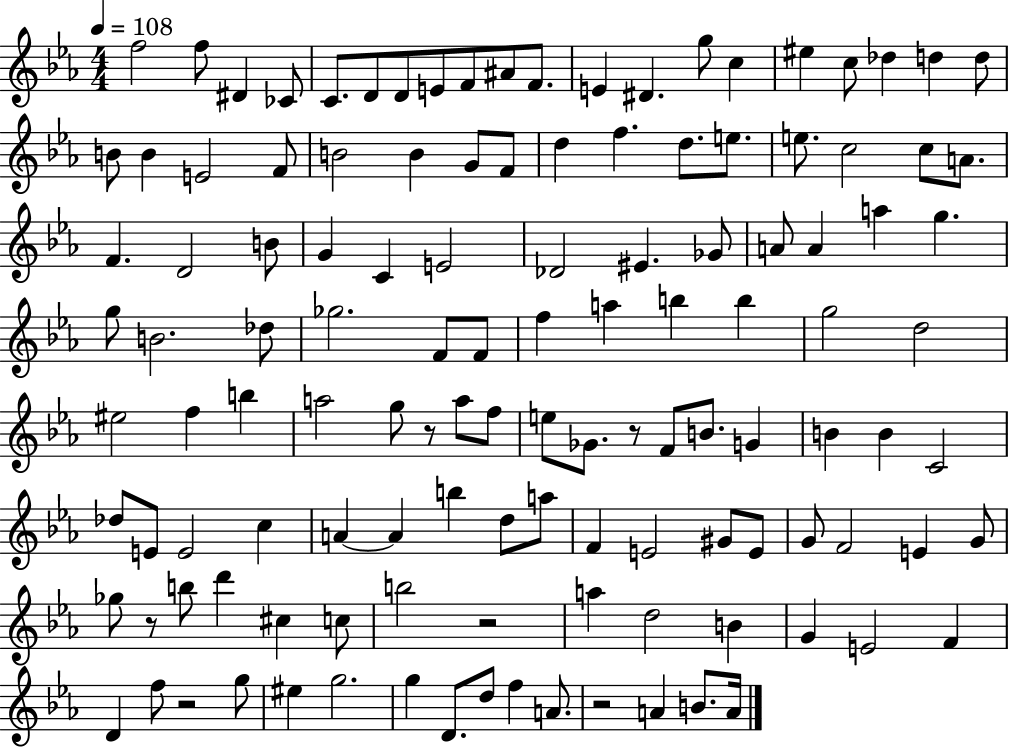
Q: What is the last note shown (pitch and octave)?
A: A4